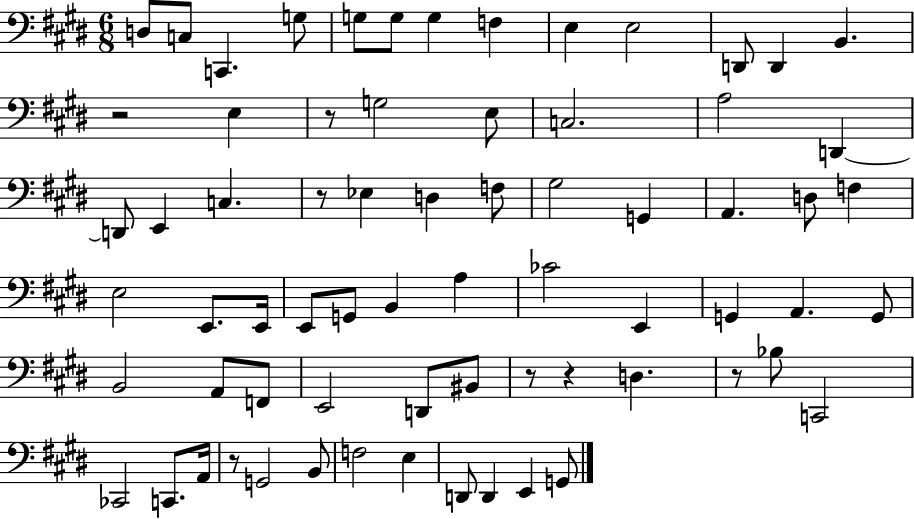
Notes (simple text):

D3/e C3/e C2/q. G3/e G3/e G3/e G3/q F3/q E3/q E3/h D2/e D2/q B2/q. R/h E3/q R/e G3/h E3/e C3/h. A3/h D2/q D2/e E2/q C3/q. R/e Eb3/q D3/q F3/e G#3/h G2/q A2/q. D3/e F3/q E3/h E2/e. E2/s E2/e G2/e B2/q A3/q Cb4/h E2/q G2/q A2/q. G2/e B2/h A2/e F2/e E2/h D2/e B#2/e R/e R/q D3/q. R/e Bb3/e C2/h Cb2/h C2/e. A2/s R/e G2/h B2/e F3/h E3/q D2/e D2/q E2/q G2/e